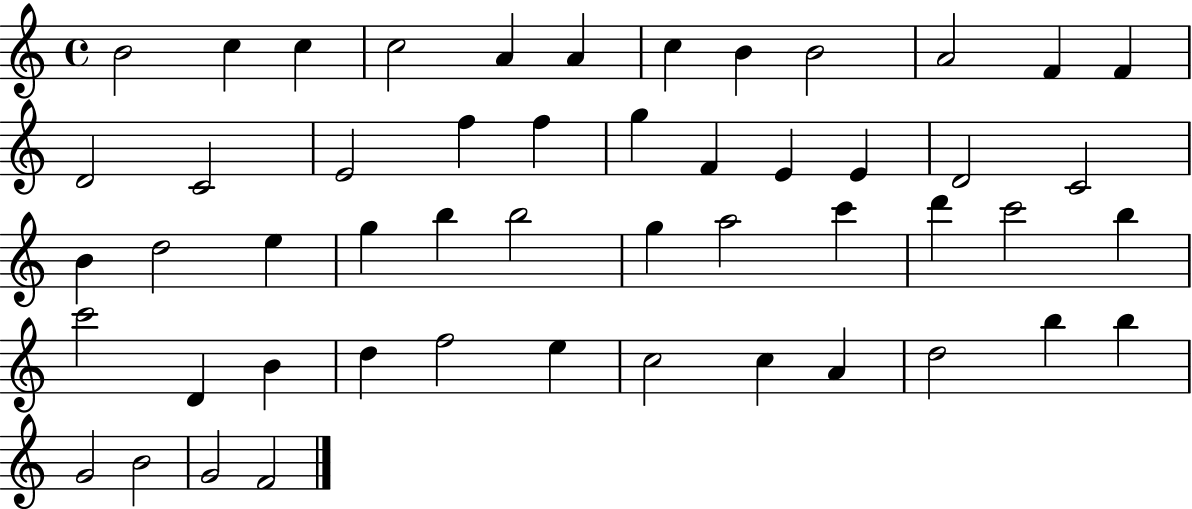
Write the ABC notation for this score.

X:1
T:
M:C
L:1/8
K:C
B4 c2 c2 | c4 A2 A2 | c2 B2 B4 | A4 F2 F2 |
D4 C4 | E4 f2 f2 | g2 F2 E2 E2 | D4 C4 |
B2 d4 e2 | g2 b2 b4 | g2 a4 c'2 | d'2 c'4 b2 |
c'4 D2 B2 | d2 f4 e2 | c4 c2 A2 | d4 b2 b2 |
G4 B4 | G4 F4 |]